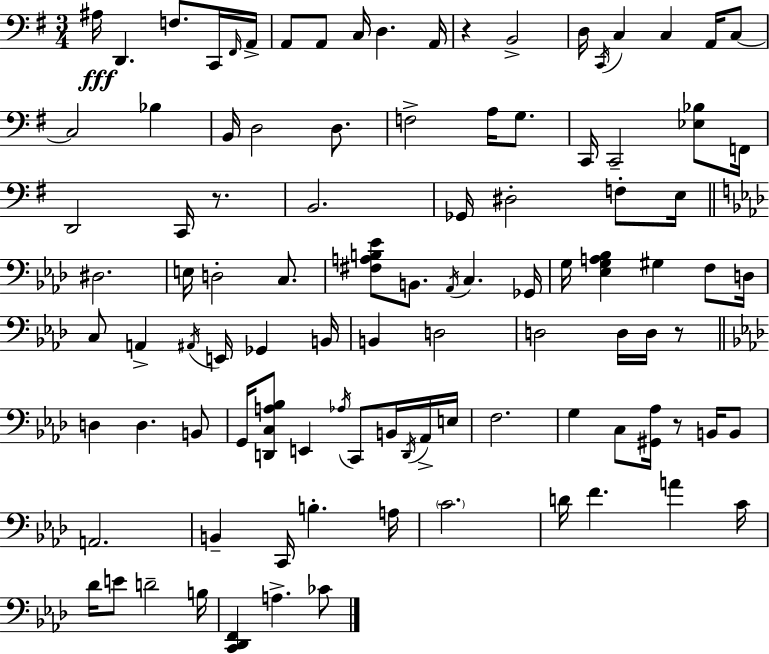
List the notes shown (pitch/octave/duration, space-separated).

A#3/s D2/q. F3/e. C2/s {F#2/s} A2/s A2/e A2/e C3/s D3/q. A2/s R/q B2/h D3/s {C2/s} C3/q C3/q A2/s C3/e C3/h Bb3/q B2/s D3/h D3/e. F3/h A3/s G3/e. C2/s C2/h [Eb3,Bb3]/e F2/s D2/h C2/s R/e. B2/h. Gb2/s D#3/h F3/e E3/s D#3/h. E3/s D3/h C3/e. [F#3,A3,B3,Eb4]/e B2/e. {Ab2/s} C3/q. Gb2/s G3/s [Eb3,G3,A3,Bb3]/q G#3/q F3/e D3/s C3/e A2/q {A#2/s} E2/s Gb2/q B2/s B2/q D3/h D3/h D3/s D3/s R/e D3/q D3/q. B2/e G2/s [D2,C3,A3,Bb3]/e E2/q {Ab3/s} C2/e B2/s {D2/s} Ab2/s E3/s F3/h. G3/q C3/e [G#2,Ab3]/s R/e B2/s B2/e A2/h. B2/q C2/s B3/q. A3/s C4/h. D4/s F4/q. A4/q C4/s Db4/s E4/e D4/h B3/s [C2,Db2,F2]/q A3/q. Cb4/e